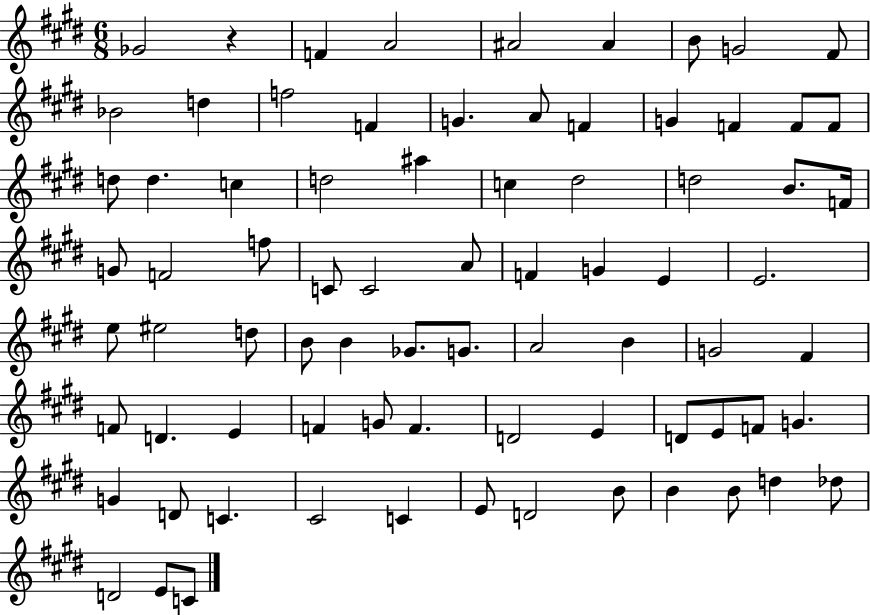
X:1
T:
M:6/8
L:1/8
K:E
_G4 z2 | =F2 A4 | ^A4 ^A2 | B =G4 F |
_B4 =d2 | =f4 =F2 | =G3 A =F2 | =G2 =F2 =F =F |
=d =d3 =c2 | =d4 ^a2 | =c2 d4 | =d4 B3/2 =F/2 |
=G =F4 =f | =C =C4 A | =F2 =G2 E2 | E6 |
e ^e4 =d | B B2 _G3/2 =G3/2 | A4 B2 | =G4 F2 |
=F =D3 E2 | =F2 =G =F3 | =D4 E2 | =D E =F =G3 |
=G2 =D =C3 | C4 =C2 | E =D4 B | B2 B =d2 _d |
=D4 E =C |]